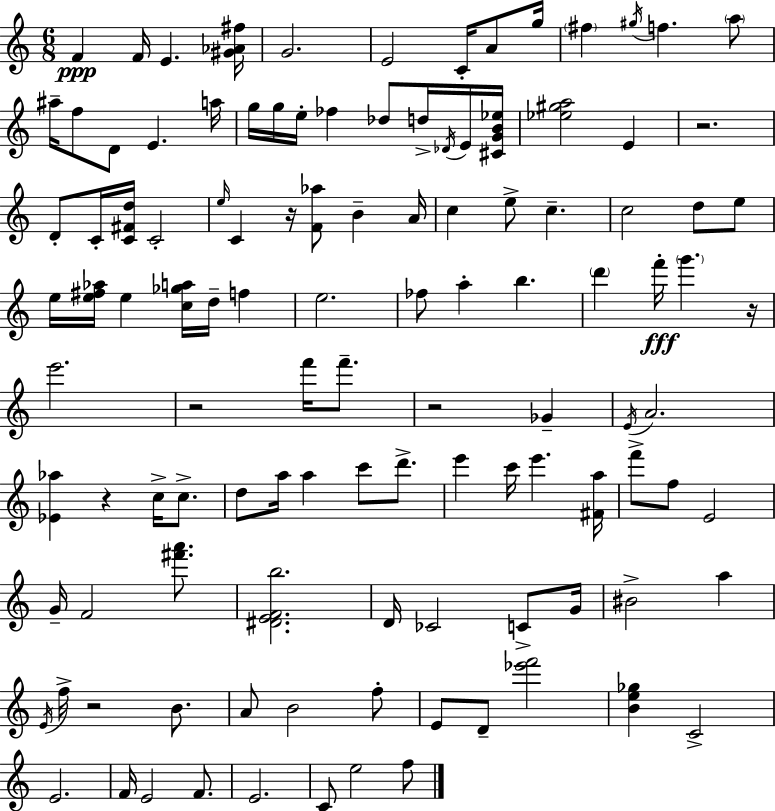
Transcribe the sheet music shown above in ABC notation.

X:1
T:
M:6/8
L:1/8
K:Am
!ppp!F2 F/2 E3 [^G_A^f]/2 | G6 | E4 .C/2 A g/2 | ^f2 {/^g/2} =f3 a |
!tenuto!^a/2 f D E3 =a/2 | g/2 g/2 .e/2 _f2 _d !accent!=d/2 {/_D/2} E/2 [^CGB_e]/2 | [_e^ga]4 =E2 | z6 |
.D .C/2 [C^Fd]/2 .C4 | {e/2} C2 z/2 [F_a] !tenuto!B2 =A/2 | c2 !accent!e !tenuto!c3 | c4 d e |
e/2 [e^f_a]/2 e2 [c_g=a]/2 !tenuto!d/2 =f2 | e6 | _f .a2 b3 | d'2 !fff!.f'/2 g'3 z/2 |
e'6 | z4 f'/2 !tenuto!f'3/2 | z4 !tenuto!_G2 | {/E/2} A6 |
[_E_a]2 z2 !accent!c/2 !accent!c3/2 | d a/2 a2 c' !accent!d'3/2 | e'2 c'/2 e'3 [^Fa]/2 | !accent!f' f E4 |
!tenuto!G/2 F4 [^f'a']3/2 | [^DEFb]6 | D/2 _C4 !accent!=C G/2 | !accent!^B4 a2 |
{/E/2} !accent!f/2 z4 B3/2 | A B4 .f | E !tenuto!D [_e'f']4 | [Be_g]2 !accent!C4 |
E6 | F/2 E4 F3/2 | E6 | C e4 f |]